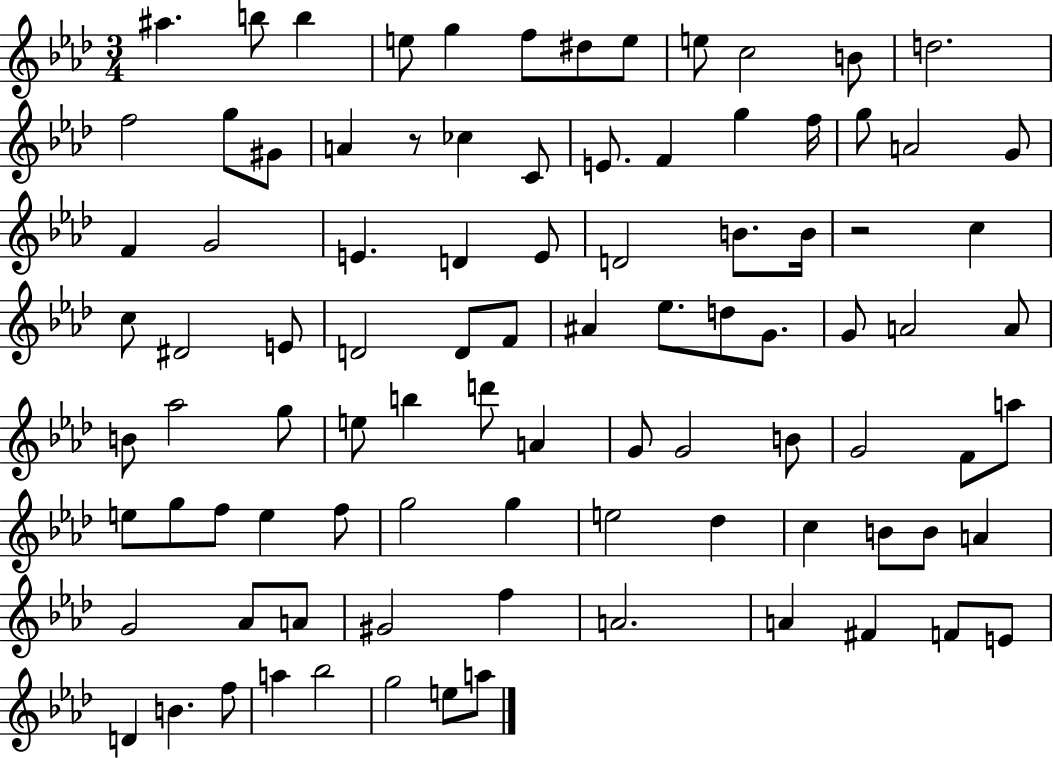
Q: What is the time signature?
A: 3/4